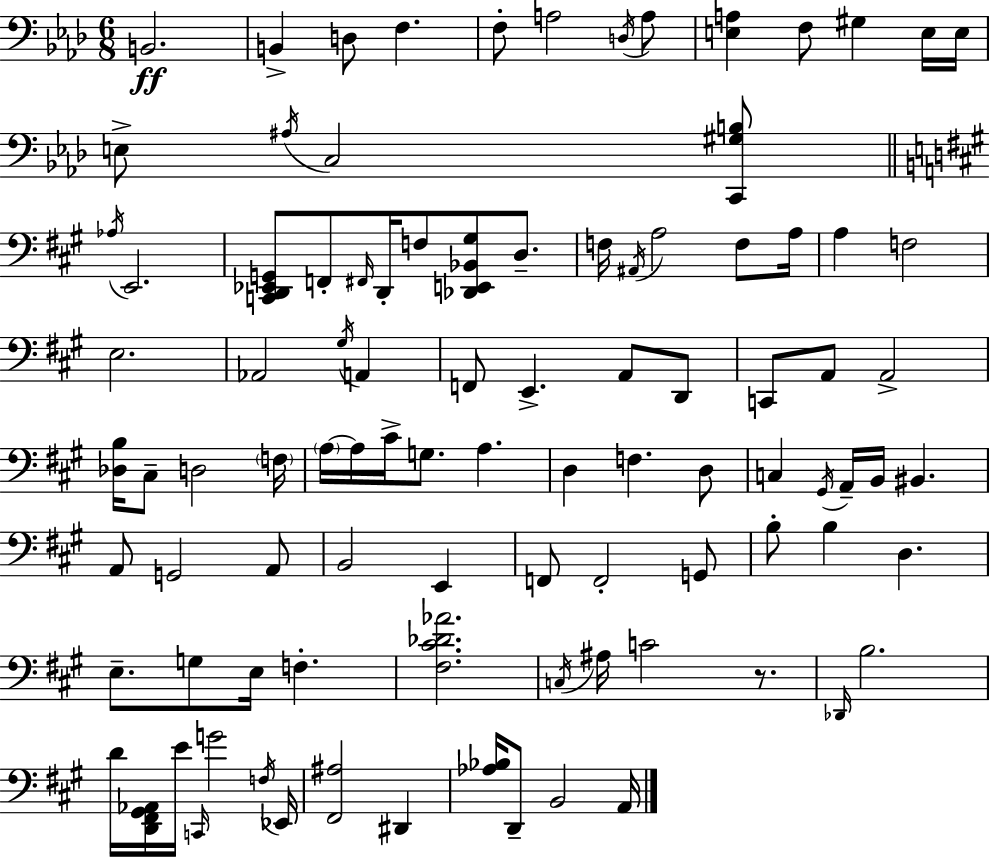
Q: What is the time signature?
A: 6/8